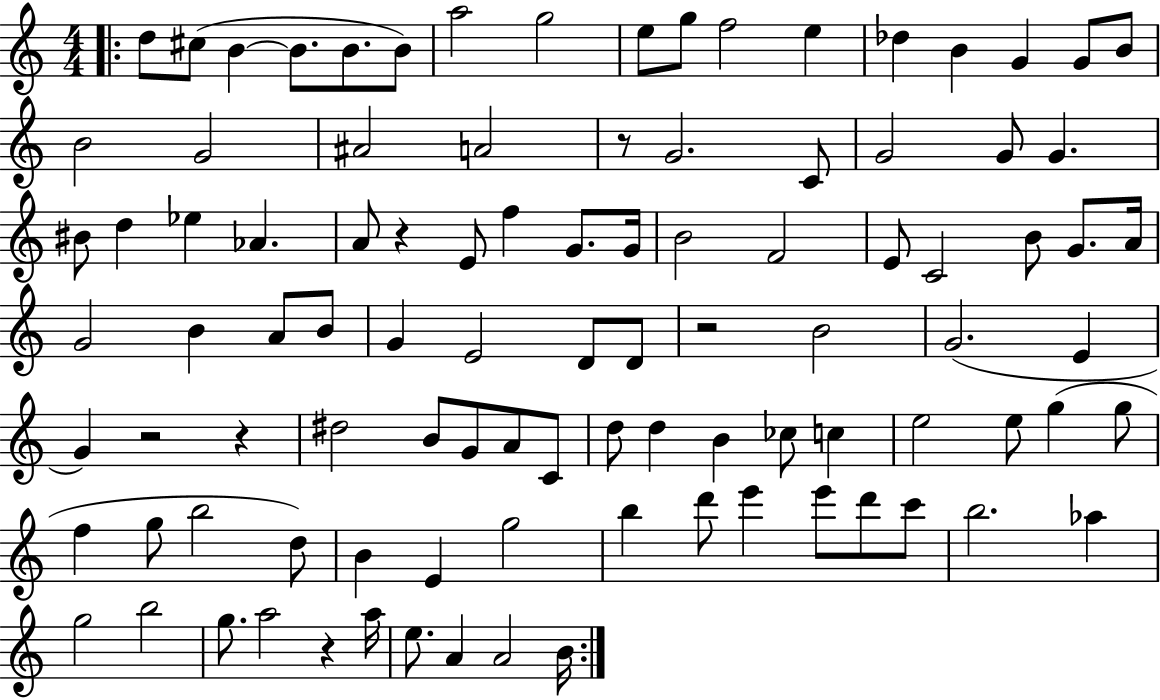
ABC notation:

X:1
T:
M:4/4
L:1/8
K:C
|: d (^c B2- B3/2 B3/2 B) | a4 g4 | e g f4 e2 | _d2 B2 G2 G B |
B4 G4 | ^A4 =A4 | z G6 C | G4 G G3 |
^B d2 _e2 _A3 | A z2 E f2 G3/2 G/2 | B4 F4 | E C4 B G3/2 A/2 |
G4 B2 A B | G2 E4 D D | z4 B4 | (G6 E2 |
G2) z4 z2 | ^d4 B G A C | d d2 B2 _c =c2 | e4 e (g2 g |
f2 g b4 d) | B2 E2 g4 | b2 d' e'2 e' d' c' | b6 _a2 |
g4 b4 | g3/2 a4 z2 a/2 | e3/2 A2 A4 B/2 :|